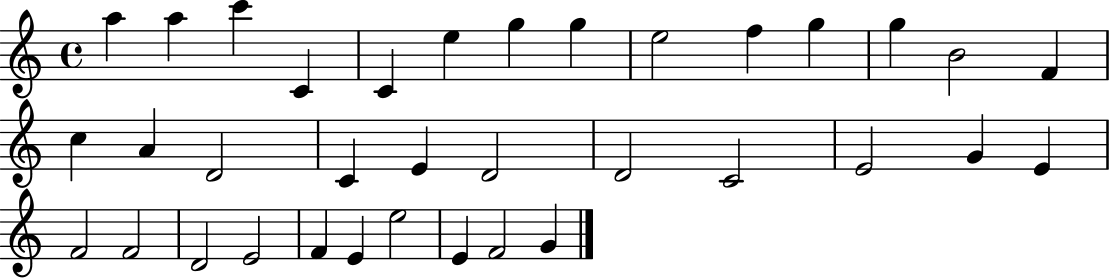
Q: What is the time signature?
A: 4/4